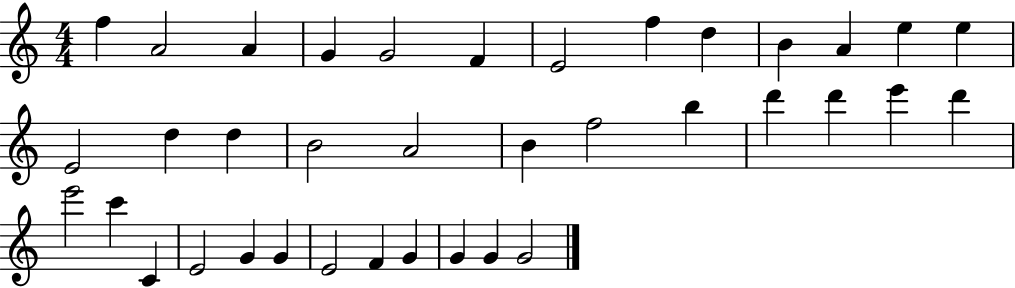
X:1
T:
M:4/4
L:1/8
K:C
f2 A4 A2 | G2 G4 F2 | E4 f2 d2 | B2 A2 e2 e2 |
E4 d2 d2 | B4 A4 | B2 f4 b2 | d'2 d'2 e'2 d'2 |
e'4 c'2 C2 | E4 G2 G2 | E4 F2 G2 | G2 G2 G4 |]